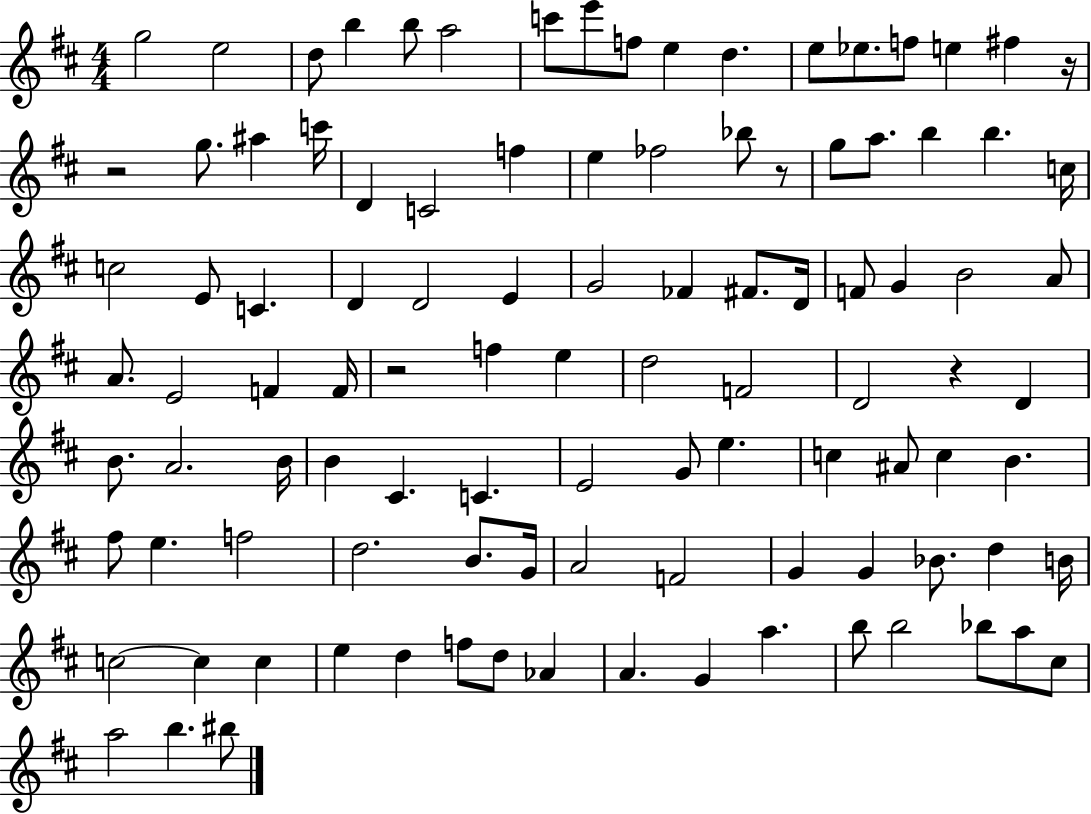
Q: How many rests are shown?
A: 5